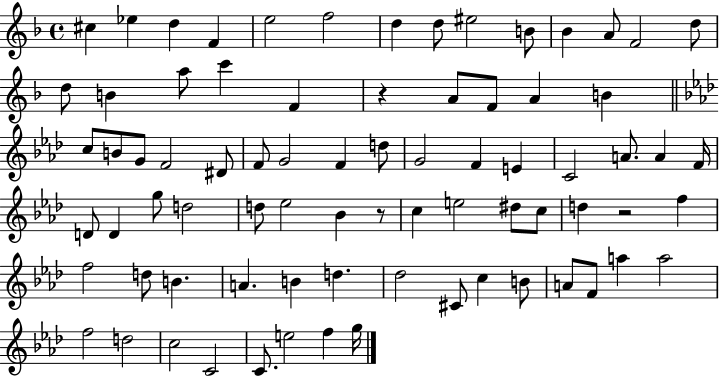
X:1
T:
M:C
L:1/8
K:F
^c2 _e2 d2 F2 | e4 f4 | d2 d ^e4 =B | B2 A F4 d |
d =B2 a c'2 F2 | z2 A F A2 =B2 ||
K:Ab
c =B G F4 ^D | F G4 F2 =d | G4 F2 =E2 | C4 =A3/2 =A2 F/2 |
=D =D2 g =d4 | =d e4 B2 z | c2 =e4 ^d c | =d2 z4 f2 |
f4 =d =B3 | =A3 =B2 =d3 | d4 ^C =c2 =B | =A F =a2 =a4 |
f4 =d4 | c4 C4 | C3/2 =e4 f2 g/2 |]